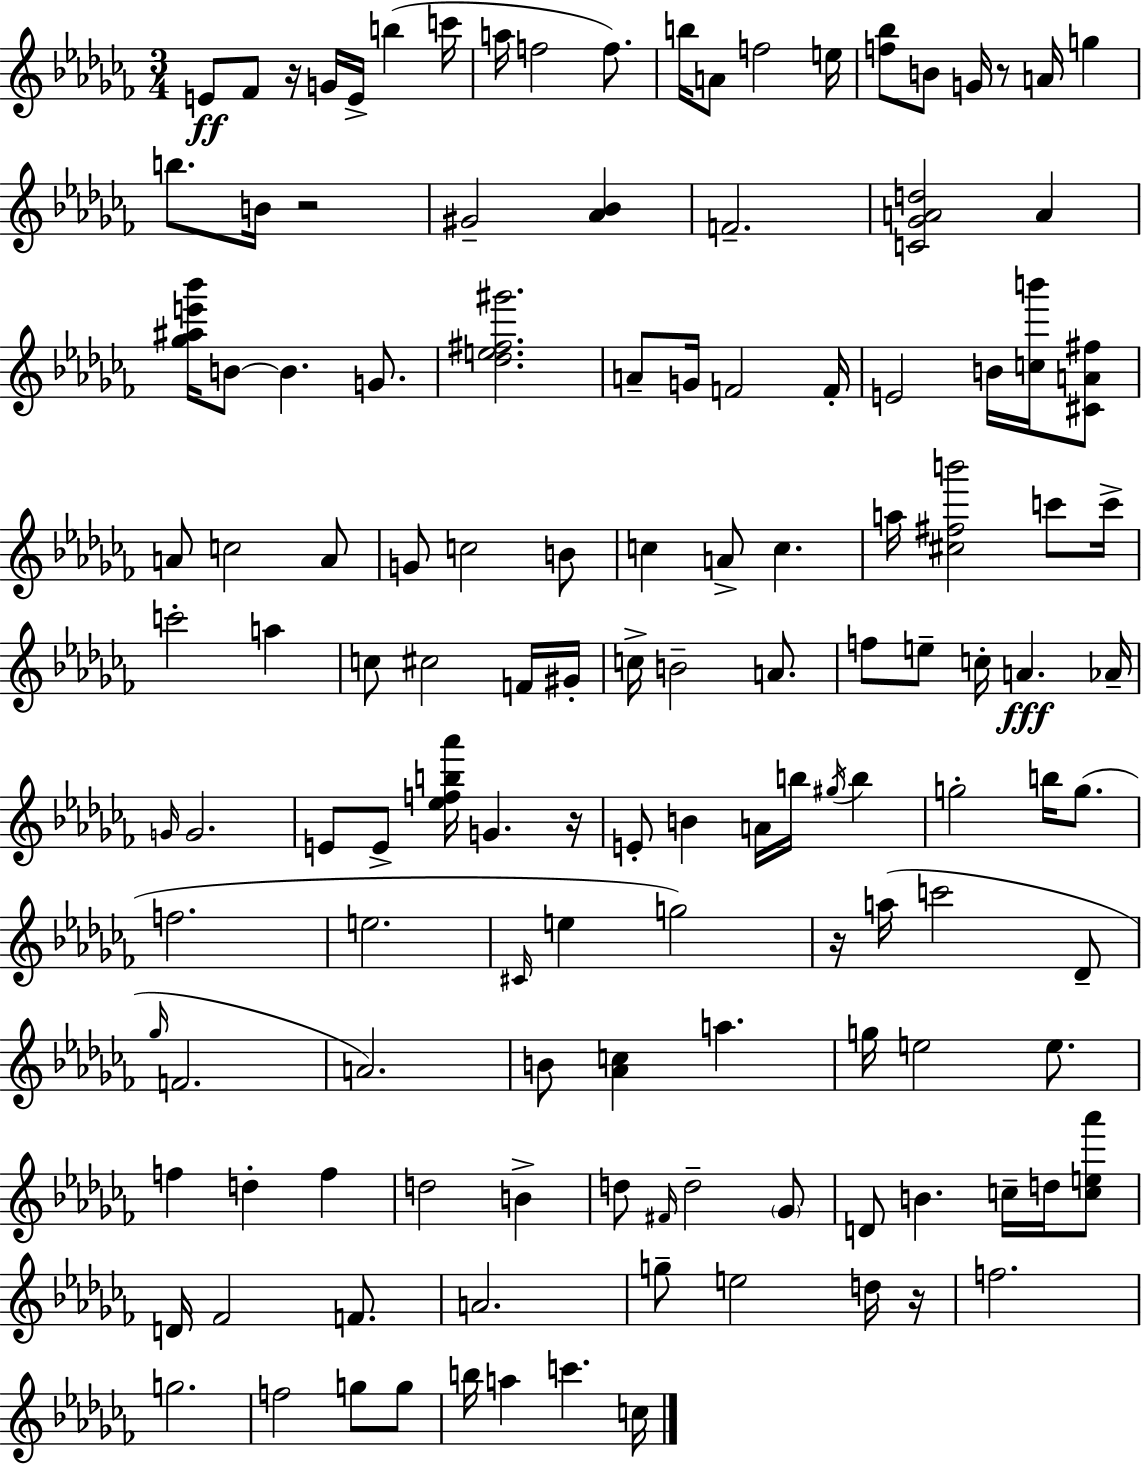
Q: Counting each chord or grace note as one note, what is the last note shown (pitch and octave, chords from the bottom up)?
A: C5